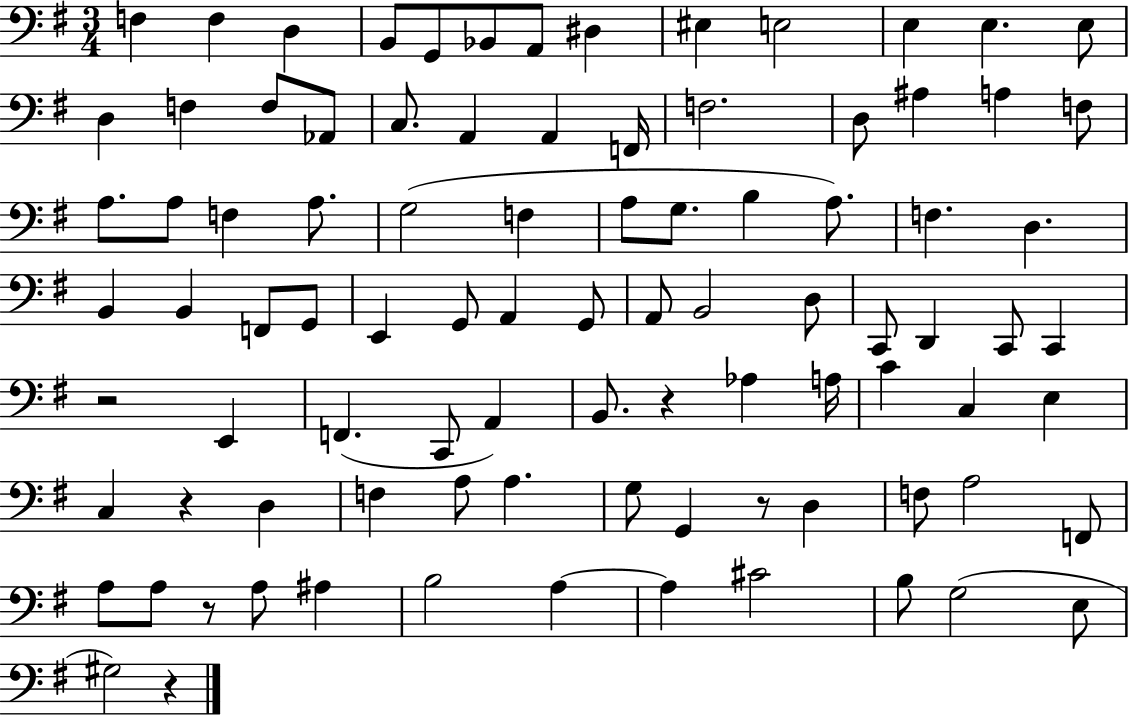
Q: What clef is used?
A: bass